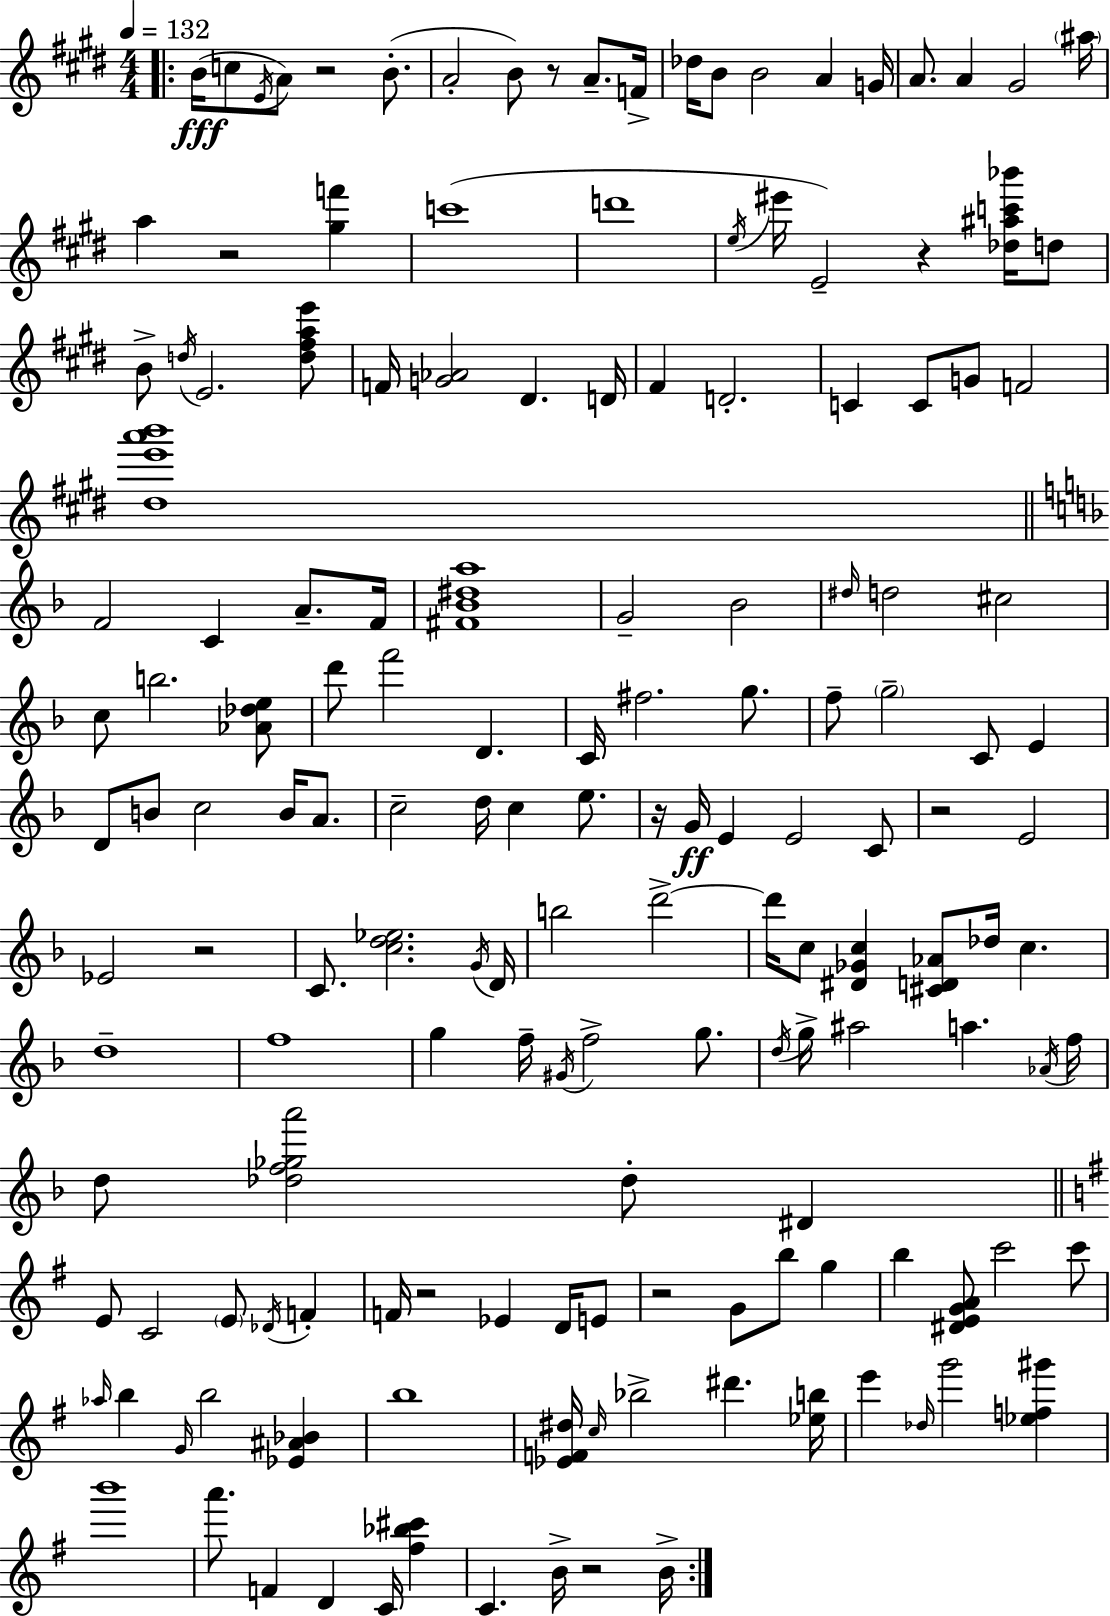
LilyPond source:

{
  \clef treble
  \numericTimeSignature
  \time 4/4
  \key e \major
  \tempo 4 = 132
  \repeat volta 2 { \bar ".|:" b'16(\fff c''8 \acciaccatura { e'16 } a'8) r2 b'8.-.( | a'2-. b'8) r8 a'8.-- f'16-> | des''16 b'8 b'2 a'4 g'16 | a'8. a'4 gis'2 \parenthesize ais''16 | \break a''4 r2 <gis'' f'''>4 | c'''1( | d'''1 | \acciaccatura { e''16 } eis'''16 e'2--) r4 <des'' ais'' c''' bes'''>16 d''8 | \break b'8-> \acciaccatura { d''16 } e'2. <d'' fis'' a'' e'''>8 | f'16 <g' aes'>2 dis'4. d'16 | fis'4 d'2.-. | c'4 c'8 g'8 f'2 | \break <dis'' e''' a''' b'''>1 | \bar "||" \break \key f \major f'2 c'4 a'8.-- f'16 | <fis' bes' dis'' a''>1 | g'2-- bes'2 | \grace { dis''16 } d''2 cis''2 | \break c''8 b''2. <aes' des'' e''>8 | d'''8 f'''2 d'4. | c'16 fis''2. g''8. | f''8-- \parenthesize g''2-- c'8 e'4 | \break d'8 b'8 c''2 b'16 a'8. | c''2-- d''16 c''4 e''8. | r16 g'16\ff e'4 e'2 c'8 | r2 e'2 | \break ees'2 r2 | c'8. <c'' d'' ees''>2. \acciaccatura { g'16 } d'16 | b''2 d'''2->~ | d'''16 c''8 <dis' ges' c''>4 <cis' d' aes'>8 des''16 c''4. | \break d''1-- | f''1 | g''4 f''16-- \acciaccatura { gis'16 } f''2-> g''8. | \acciaccatura { d''16 } g''16-> ais''2 a''4. \acciaccatura { aes'16 } f''16 | \break d''8 <des'' f'' ges'' a'''>2 des''8-. dis'4 | \bar "||" \break \key e \minor e'8 c'2 \parenthesize e'8 \acciaccatura { des'16 } f'4-. | f'16 r2 ees'4 d'16 e'8 | r2 g'8 b''8 g''4 | b''4 <dis' e' g' a'>8 c'''2 c'''8 | \break \grace { aes''16 } b''4 \grace { g'16 } b''2 <ees' ais' bes'>4 | b''1 | <ees' f' dis''>16 \grace { c''16 } bes''2-> dis'''4. <ees'' b''>16 | e'''4 \grace { des''16 } g'''2 <ees'' f'' gis'''>4 | \break b'''1 | a'''8. f'4 d'4 c'16 <fis'' bes'' cis'''>4 | c'4. b'16-> r2 b'16-> | }
}